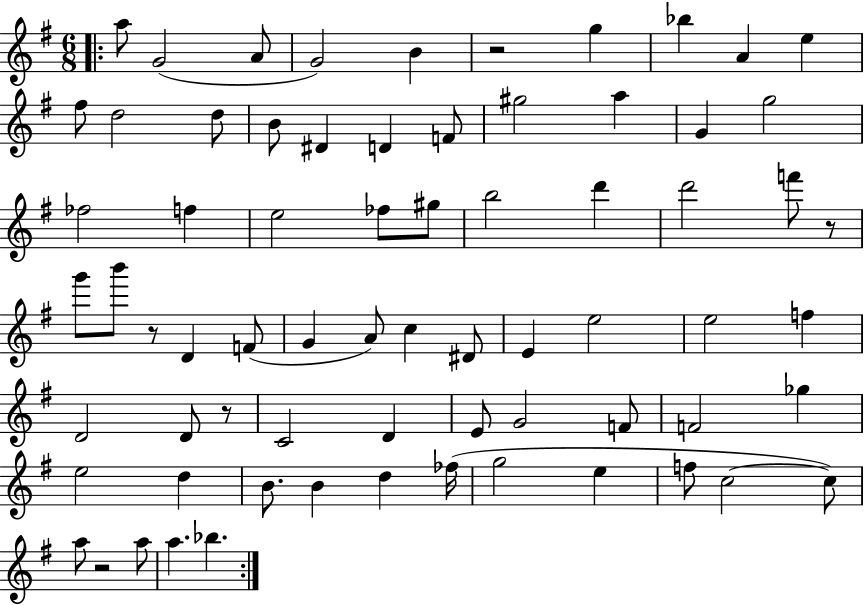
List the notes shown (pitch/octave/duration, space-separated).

A5/e G4/h A4/e G4/h B4/q R/h G5/q Bb5/q A4/q E5/q F#5/e D5/h D5/e B4/e D#4/q D4/q F4/e G#5/h A5/q G4/q G5/h Fb5/h F5/q E5/h Fb5/e G#5/e B5/h D6/q D6/h F6/e R/e G6/e B6/e R/e D4/q F4/e G4/q A4/e C5/q D#4/e E4/q E5/h E5/h F5/q D4/h D4/e R/e C4/h D4/q E4/e G4/h F4/e F4/h Gb5/q E5/h D5/q B4/e. B4/q D5/q Fb5/s G5/h E5/q F5/e C5/h C5/e A5/e R/h A5/e A5/q. Bb5/q.